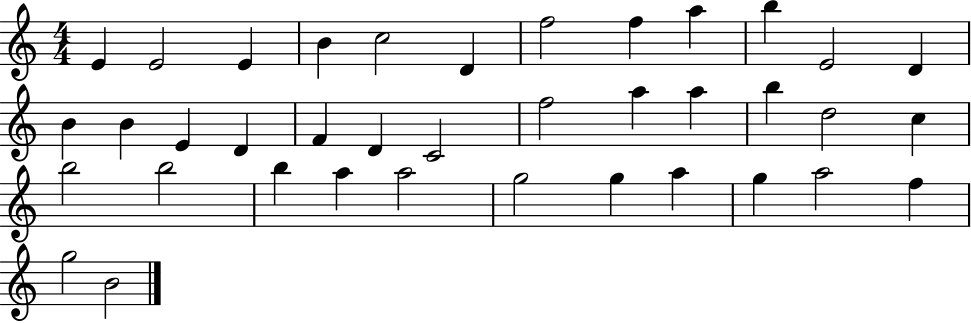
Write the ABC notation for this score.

X:1
T:
M:4/4
L:1/8
K:C
E2 E4 E2 | B2 c4 D2 | f4 f2 a2 | b2 E4 D2 |
B2 B2 E2 D2 | F2 D2 C4 | f4 a2 a2 | b2 d4 c2 |
b4 b4 | b2 a2 a4 | g4 g2 a2 | g2 a4 f2 |
g4 B4 |]